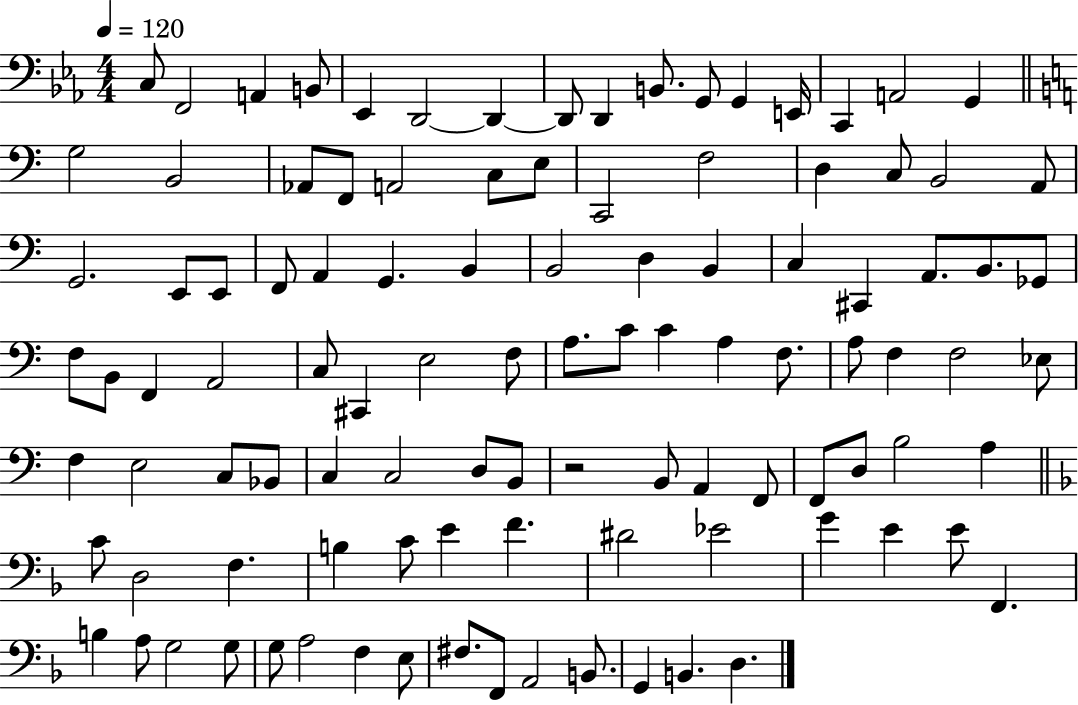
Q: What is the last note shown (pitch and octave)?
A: D3